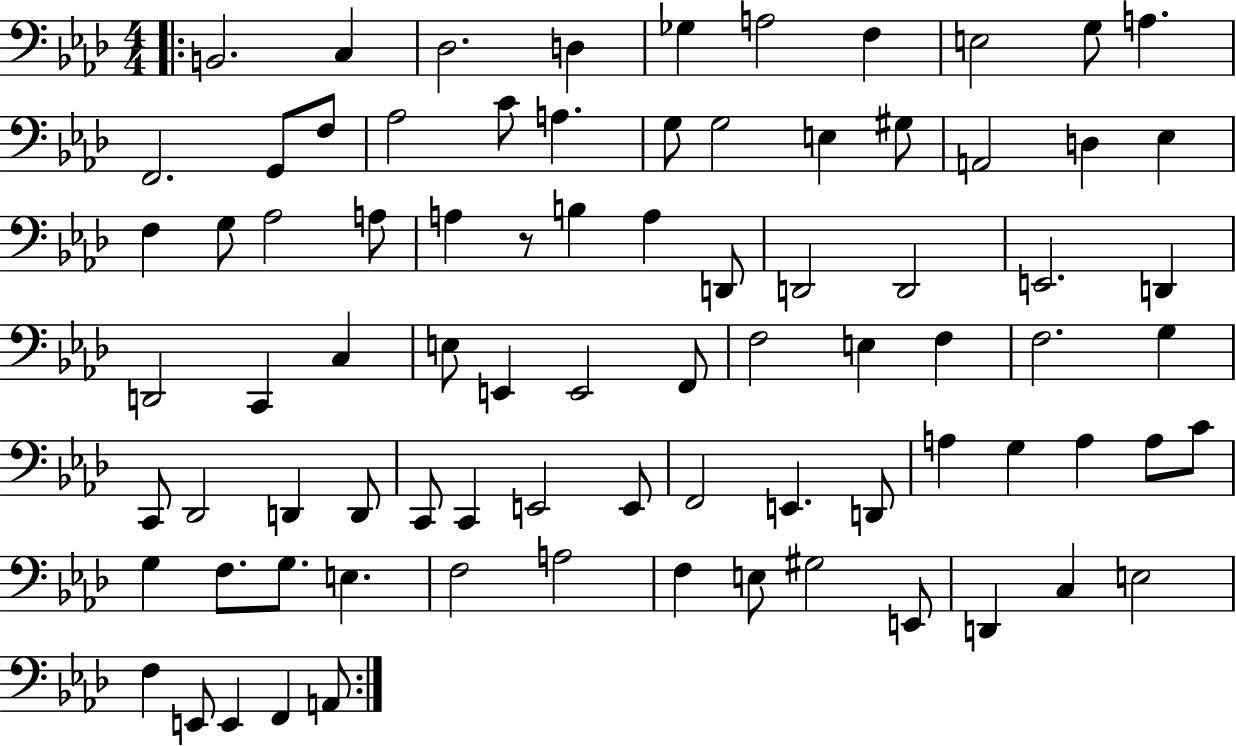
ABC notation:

X:1
T:
M:4/4
L:1/8
K:Ab clef=bass
|: =B,,6 C,2 | D,6 =D,2 | _G,2 =A,4 F,2 | =E,4 G, =A,3 |
F,,6 G,, F, | A,4 C =A,3 | G, G,4 =E,2 ^G, | =A,,4 =D,2 E,2 |
F,2 G, A,4 =A, | =A,2 z =B,2 =A,2 =D,, | =D,,4 =D,,4 | =E,,6 =D,,2 |
=D,,4 C,,2 C,2 | =E, =E,,2 =E,,4 F,, | F,4 =E,2 F,2 | F,6 G,2 |
C,, D,,4 =D,,2 =D,, | C,, C,,2 =E,,4 =E,, | F,,4 =E,,3 =D,, | =A,2 G,2 =A,2 =A, C |
G,2 F,3/2 G,3/2 =E,3 | F,4 =A,4 | F,2 =E, ^G,4 =E,, | =D,,2 C,2 =E,4 |
F,2 =E,, =E,,2 F,,2 =A,, :|